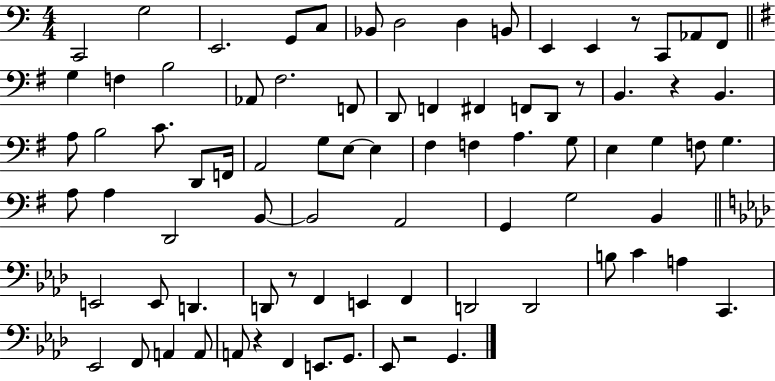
{
  \clef bass
  \numericTimeSignature
  \time 4/4
  \key c \major
  c,2 g2 | e,2. g,8 c8 | bes,8 d2 d4 b,8 | e,4 e,4 r8 c,8 aes,8 f,8 | \break \bar "||" \break \key e \minor g4 f4 b2 | aes,8 fis2. f,8 | d,8 f,4 fis,4 f,8 d,8 r8 | b,4. r4 b,4. | \break a8 b2 c'8. d,8 f,16 | a,2 g8 e8~ e4 | fis4 f4 a4. g8 | e4 g4 f8 g4. | \break a8 a4 d,2 b,8~ | b,2 a,2 | g,4 g2 b,4 | \bar "||" \break \key f \minor e,2 e,8 d,4. | d,8 r8 f,4 e,4 f,4 | d,2 d,2 | b8 c'4 a4 c,4. | \break ees,2 f,8 a,4 a,8 | a,8 r4 f,4 e,8. g,8. | ees,8 r2 g,4. | \bar "|."
}